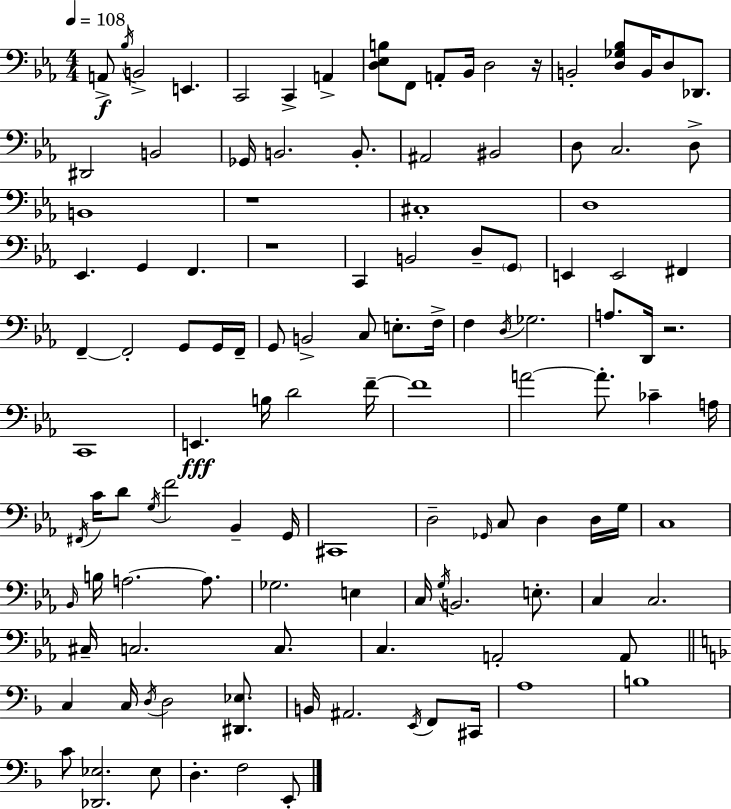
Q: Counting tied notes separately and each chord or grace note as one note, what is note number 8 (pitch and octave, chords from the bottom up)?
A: [D3,Eb3,B3]